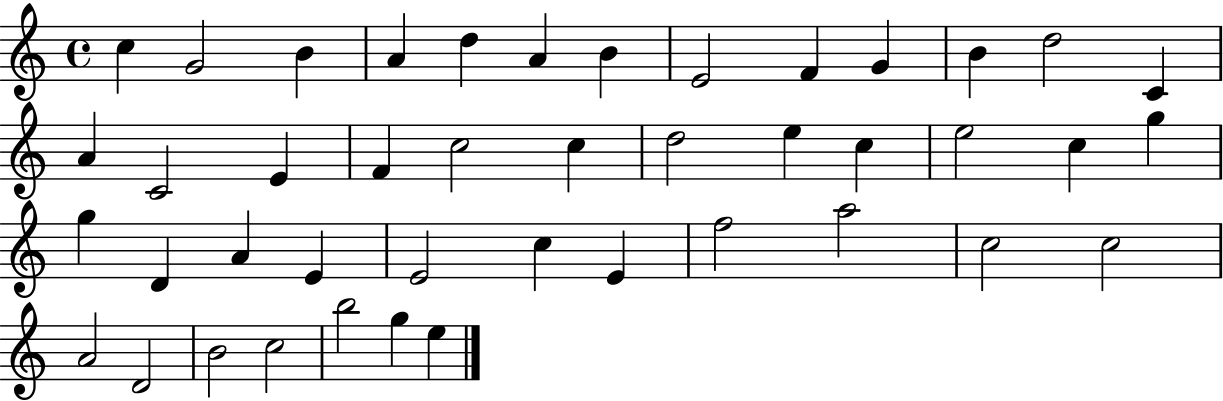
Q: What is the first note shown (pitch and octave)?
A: C5